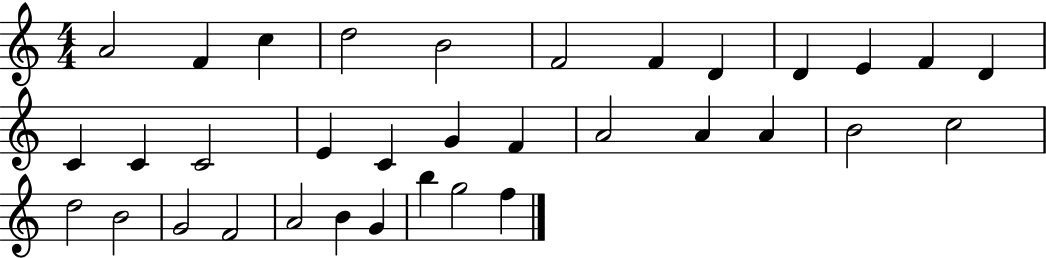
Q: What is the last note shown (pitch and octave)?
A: F5